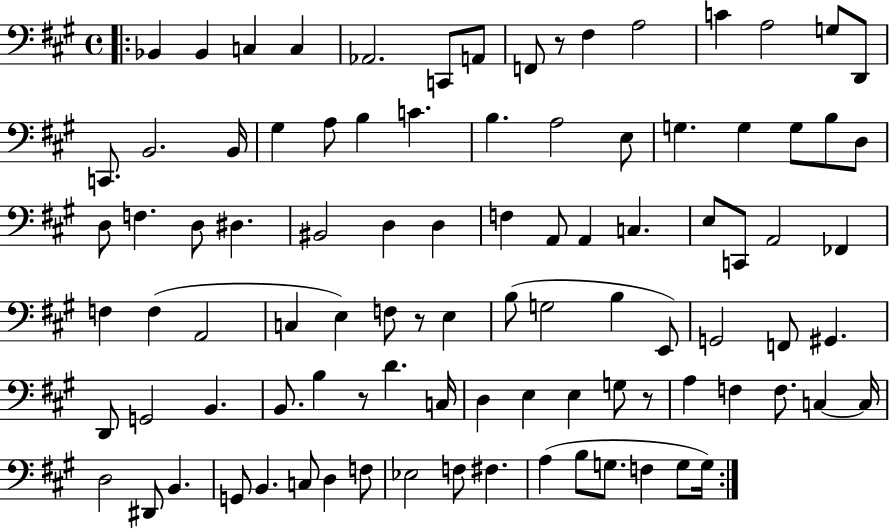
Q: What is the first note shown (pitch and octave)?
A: Bb2